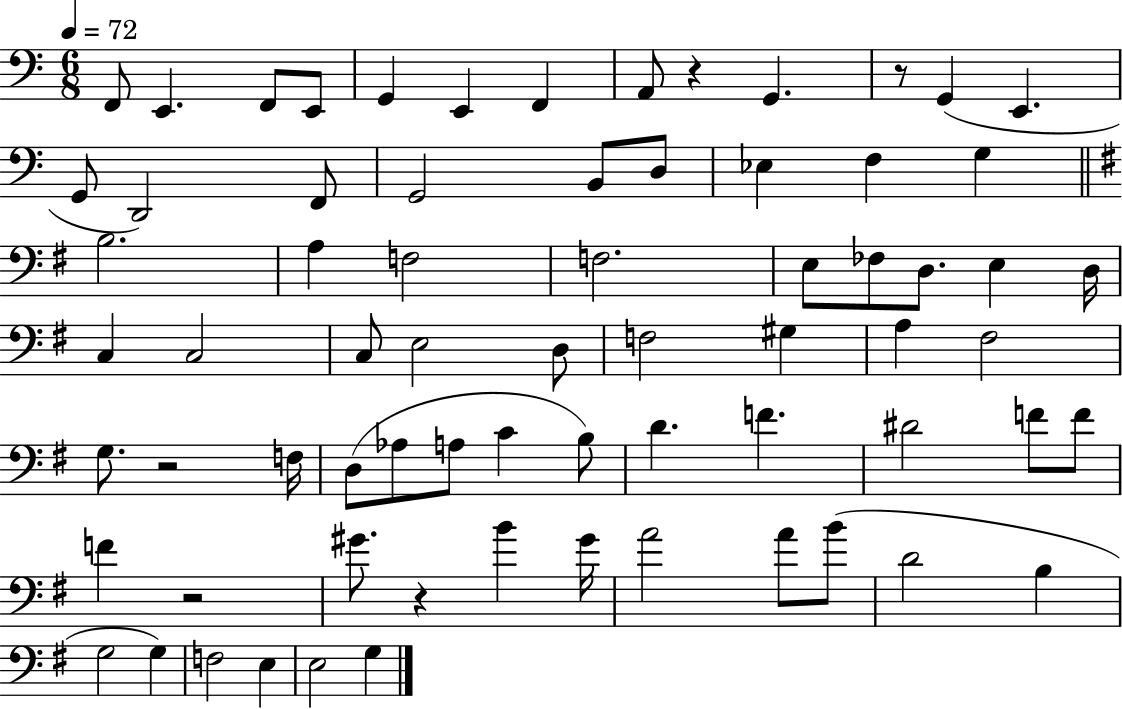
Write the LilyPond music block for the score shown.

{
  \clef bass
  \numericTimeSignature
  \time 6/8
  \key c \major
  \tempo 4 = 72
  f,8 e,4. f,8 e,8 | g,4 e,4 f,4 | a,8 r4 g,4. | r8 g,4( e,4. | \break g,8 d,2) f,8 | g,2 b,8 d8 | ees4 f4 g4 | \bar "||" \break \key e \minor b2. | a4 f2 | f2. | e8 fes8 d8. e4 d16 | \break c4 c2 | c8 e2 d8 | f2 gis4 | a4 fis2 | \break g8. r2 f16 | d8( aes8 a8 c'4 b8) | d'4. f'4. | dis'2 f'8 f'8 | \break f'4 r2 | gis'8. r4 b'4 gis'16 | a'2 a'8 b'8( | d'2 b4 | \break g2 g4) | f2 e4 | e2 g4 | \bar "|."
}